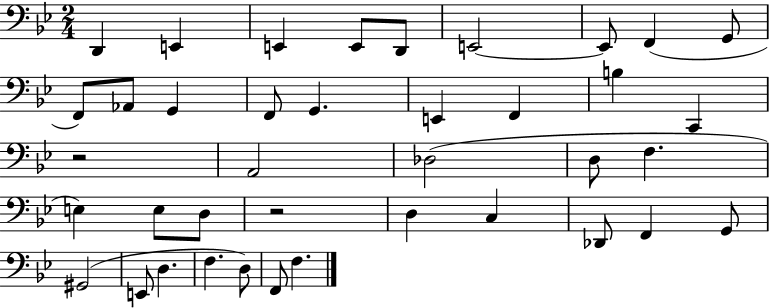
D2/q E2/q E2/q E2/e D2/e E2/h E2/e F2/q G2/e F2/e Ab2/e G2/q F2/e G2/q. E2/q F2/q B3/q C2/q R/h A2/h Db3/h D3/e F3/q. E3/q E3/e D3/e R/h D3/q C3/q Db2/e F2/q G2/e G#2/h E2/e D3/q. F3/q. D3/e F2/e F3/q.